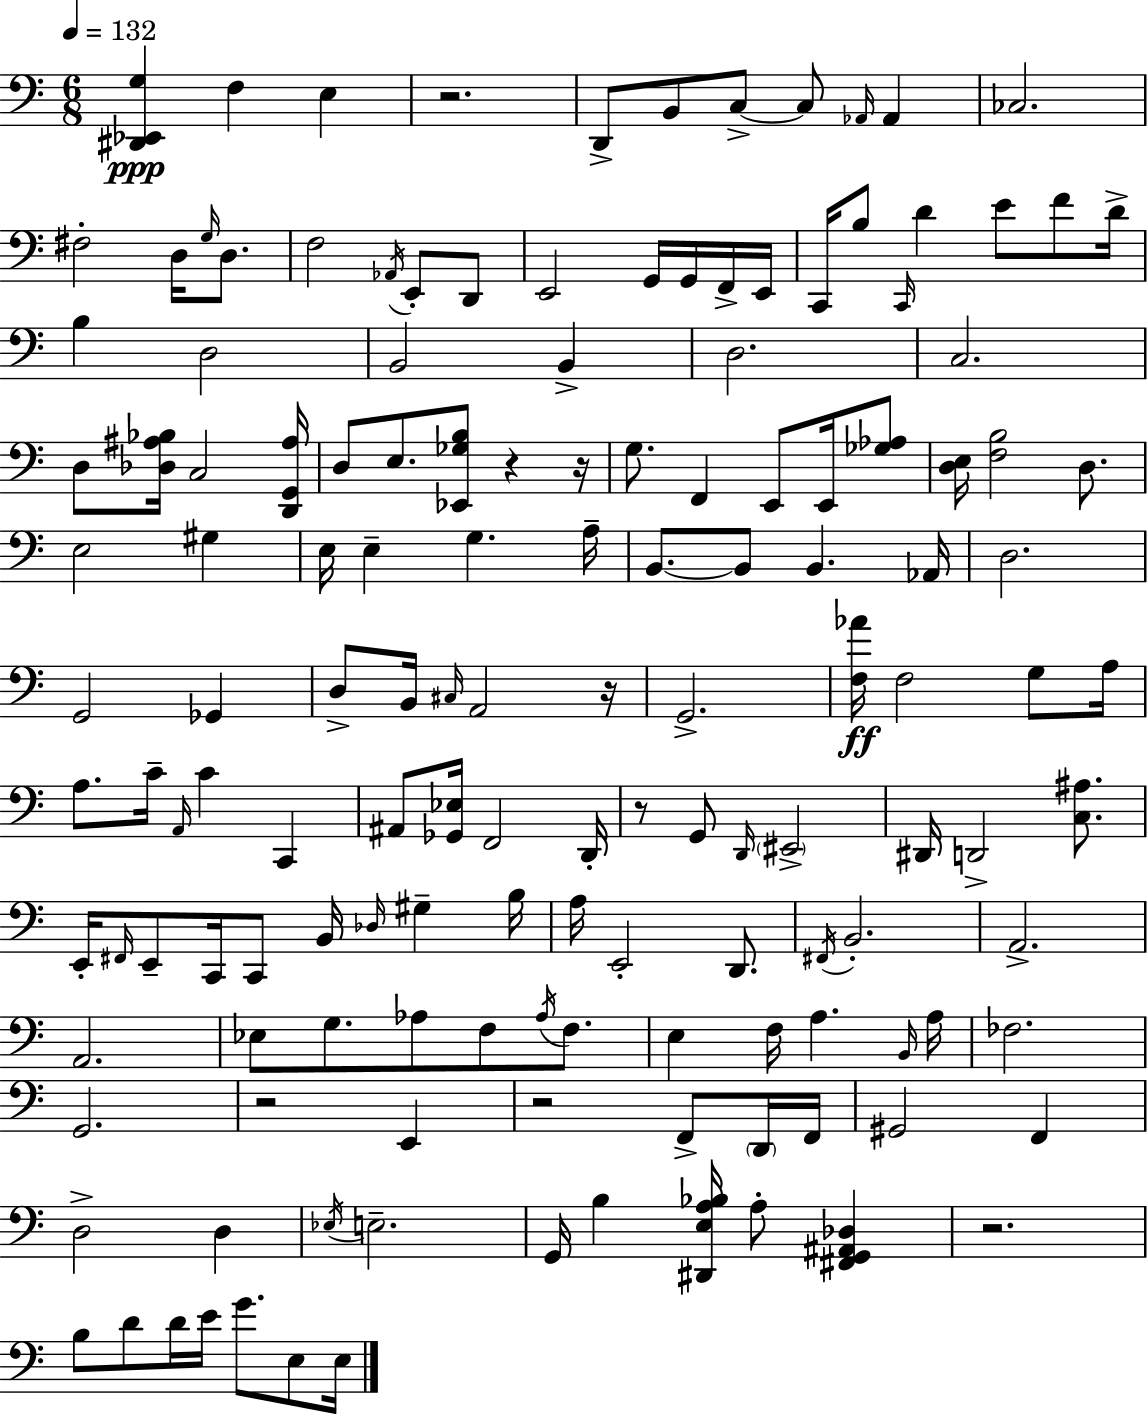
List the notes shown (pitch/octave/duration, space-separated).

[D#2,Eb2,G3]/q F3/q E3/q R/h. D2/e B2/e C3/e C3/e {Ab2/s} Ab2/q Cb3/h. F#3/h D3/s {G3/s} D3/e. F3/h {Ab2/s} E2/e D2/e E2/h G2/s G2/s F2/s E2/s C2/s B3/e {C2/s} D4/q E4/e F4/e D4/s B3/q D3/h B2/h B2/q D3/h. C3/h. D3/e [Db3,A#3,Bb3]/s C3/h [D2,G2,A#3]/s D3/e E3/e. [Eb2,Gb3,B3]/e R/q R/s G3/e. F2/q E2/e E2/s [Gb3,Ab3]/e [D3,E3]/s [F3,B3]/h D3/e. E3/h G#3/q E3/s E3/q G3/q. A3/s B2/e. B2/e B2/q. Ab2/s D3/h. G2/h Gb2/q D3/e B2/s {C#3/s} A2/h R/s G2/h. [F3,Ab4]/s F3/h G3/e A3/s A3/e. C4/s {A2/s} C4/q C2/q A#2/e [Gb2,Eb3]/s F2/h D2/s R/e G2/e {D2/s} E#2/h D#2/s D2/h [C3,A#3]/e. E2/s {F#2/s} E2/e C2/s C2/e B2/s {Db3/s} G#3/q B3/s A3/s E2/h D2/e. {F#2/s} B2/h. A2/h. A2/h. Eb3/e G3/e. Ab3/e F3/e {Ab3/s} F3/e. E3/q F3/s A3/q. {B2/s} A3/s Fb3/h. G2/h. R/h E2/q R/h F2/e D2/s F2/s G#2/h F2/q D3/h D3/q {Eb3/s} E3/h. G2/s B3/q [D#2,E3,A3,Bb3]/s A3/e [F#2,G2,A#2,Db3]/q R/h. B3/e D4/e D4/s E4/s G4/e. E3/e E3/s